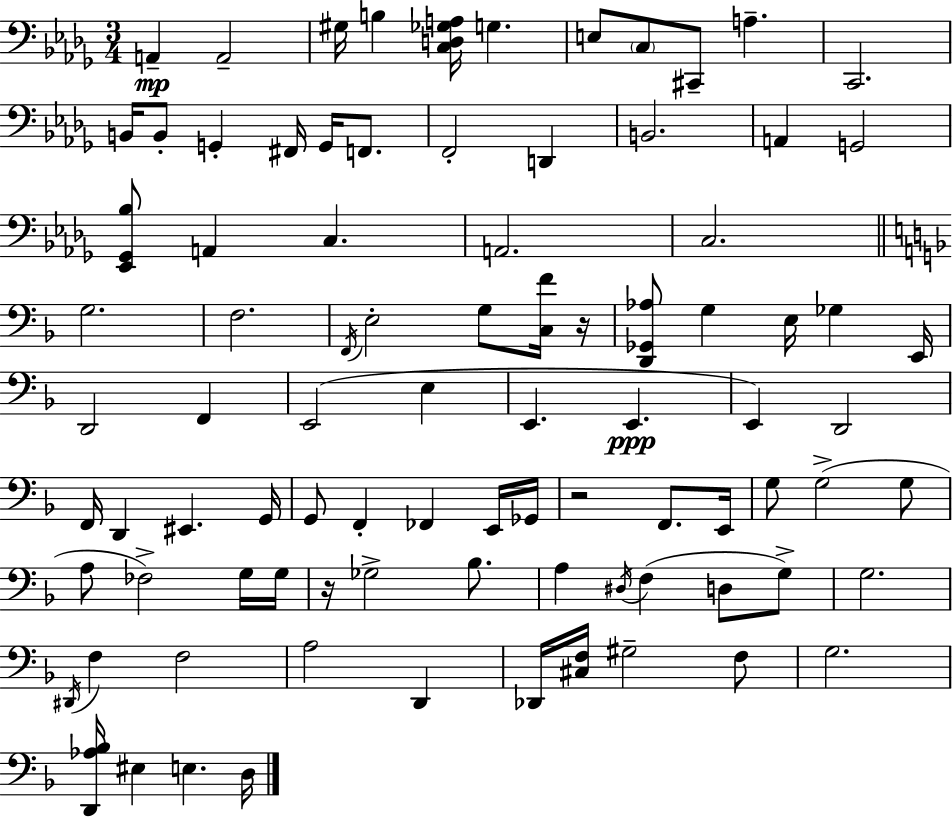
A2/q A2/h G#3/s B3/q [C3,D3,Gb3,A3]/s G3/q. E3/e C3/e C#2/e A3/q. C2/h. B2/s B2/e G2/q F#2/s G2/s F2/e. F2/h D2/q B2/h. A2/q G2/h [Eb2,Gb2,Bb3]/e A2/q C3/q. A2/h. C3/h. G3/h. F3/h. {F2/s} E3/h G3/e [C3,F4]/s R/s [D2,Gb2,Ab3]/e G3/q E3/s Gb3/q E2/s D2/h F2/q E2/h E3/q E2/q. E2/q. E2/q D2/h F2/s D2/q E#2/q. G2/s G2/e F2/q Fb2/q E2/s Gb2/s R/h F2/e. E2/s G3/e G3/h G3/e A3/e Fb3/h G3/s G3/s R/s Gb3/h Bb3/e. A3/q {D#3/s} F3/q D3/e G3/e G3/h. {D#2/s} F3/q F3/h A3/h D2/q Db2/s [C#3,F3]/s G#3/h F3/e G3/h. [D2,Ab3,Bb3]/s E#3/q E3/q. D3/s